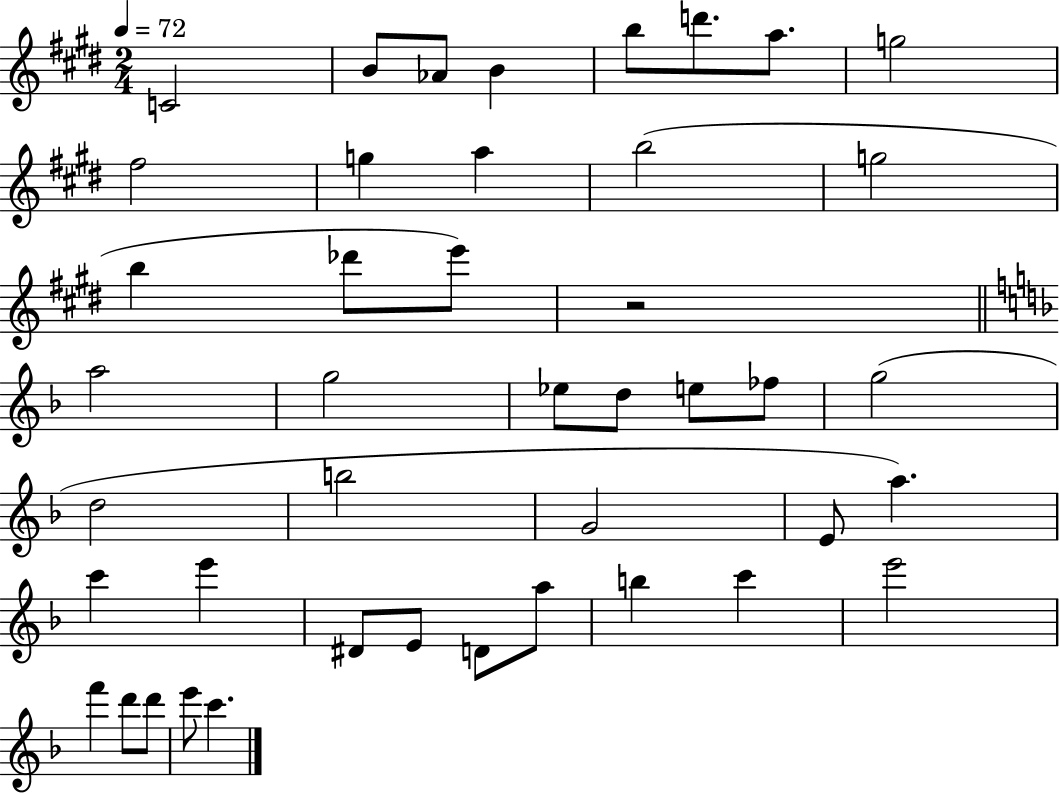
{
  \clef treble
  \numericTimeSignature
  \time 2/4
  \key e \major
  \tempo 4 = 72
  c'2 | b'8 aes'8 b'4 | b''8 d'''8. a''8. | g''2 | \break fis''2 | g''4 a''4 | b''2( | g''2 | \break b''4 des'''8 e'''8) | r2 | \bar "||" \break \key d \minor a''2 | g''2 | ees''8 d''8 e''8 fes''8 | g''2( | \break d''2 | b''2 | g'2 | e'8 a''4.) | \break c'''4 e'''4 | dis'8 e'8 d'8 a''8 | b''4 c'''4 | e'''2 | \break f'''4 d'''8 d'''8 | e'''8 c'''4. | \bar "|."
}